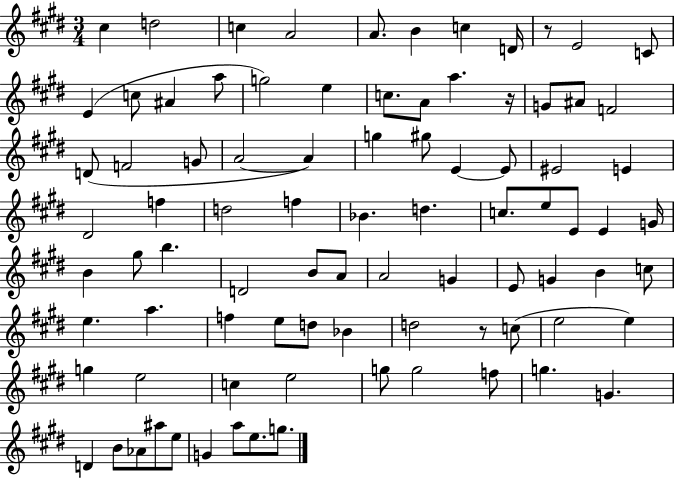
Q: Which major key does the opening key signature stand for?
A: E major